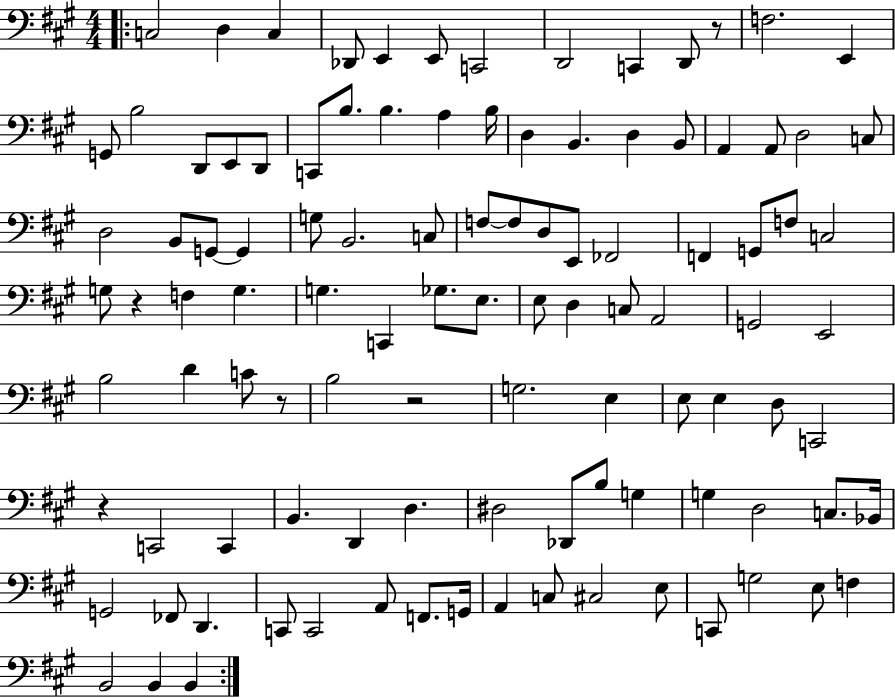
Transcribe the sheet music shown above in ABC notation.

X:1
T:
M:4/4
L:1/8
K:A clef=bass
|: =C,4 D,2 =C,2 | _D,, E,,2 E,, =C,,4 | D,,4 =C,,2 D,, z | =F,6 E,,2 |
=G,, B,4 D,, E,, D,, | =C,, B,3/2 B,3 A,2 B,/2 | D,2 B,,3 D,2 B,, | A,,2 A,, D,4 =C, |
D,4 B,, =G,,- =G,,2 | =G, B,,6 =C, | =F,- =F, D, E,, _F,,4 | =F,,2 =G,, =F, =C,4 |
=G, z2 =F,2 =G,3 | =G,3 =C,,2 _G,3/2 E,3/2 | E, D,2 =C, A,,4 | =G,,4 E,,4 |
B,4 D2 =C z | B,4 z4 | =G,6 E,2 | E, E,2 D, =C,,4 |
z2 =C,,4 =C,,2 | B,,3 D,,2 D,3 | ^D,4 _D,, B, =G,2 | =G,2 D,4 =C,3/2 _B,,/2 |
=G,,4 _F,, D,,3 | =C,, =C,,4 A,, =F,,3/2 =G,,/2 | A,,2 =C, ^C,4 E, | =C,, =G,4 E, =F,2 |
B,,4 B,,2 B,,2 :|